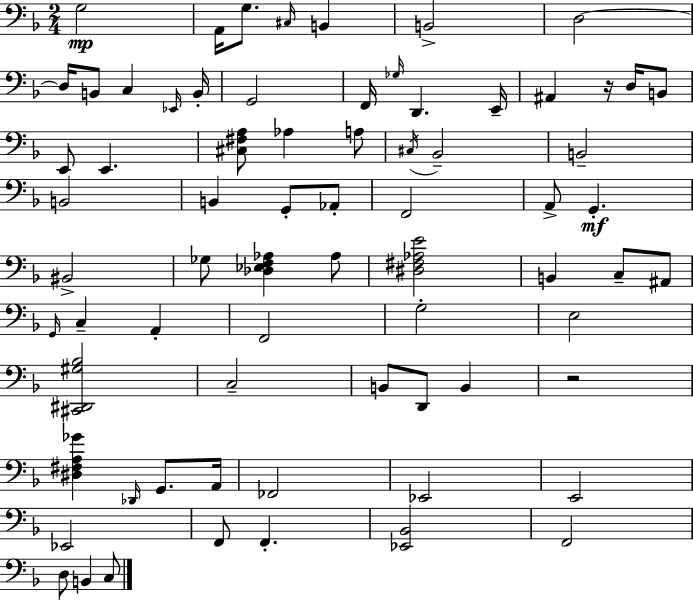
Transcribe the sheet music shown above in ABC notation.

X:1
T:
M:2/4
L:1/8
K:F clef=bass
!mp!G,4 | A,,/2 G,3/2 {^C,/2} =B,,2 | !accent!=B,,4 | D,4- |
D,/2 =B,, C,2 {_E,,/2} .=B,,/2 | G,,4 | F,,/2 {_G,/2} D,,3 !tenuto!E,,/2 | ^A,,2 z/2 D,/2 =B,, |
E,, E,,3 | [^C,^F,A,] _A,2 =A, | {/^C,/2} !tenuto!B,,4 | !tenuto!=B,,4 |
=B,,4 | =B,,2 .G,, ._A,, | F,,4 | !accent!A,, !mf!.G,,3 |
!accent!^B,,4 | _G, [_D,_E,F,_A,]2 _A, | [^D,^F,_A,E]4 | =B,,2 !tenuto!C, ^A,, |
{G,,/2} !tenuto!C,2 .A,,2 | F,,4 | .G,4 | E,4 |
[^C,,^D,,^G,B,]4 | !tenuto!C,4 | =B,, D,, =B,,2 | z4 |
[^D,^F,A,_G]2 {_D,,/2} =G,,3/2 A,,/2 | _F,,4 | _E,,4 | E,,4 |
_E,,4 | F,, .F,,3 | [_E,,B,,]4 | F,,4 |
D, =B,,2 C, |]